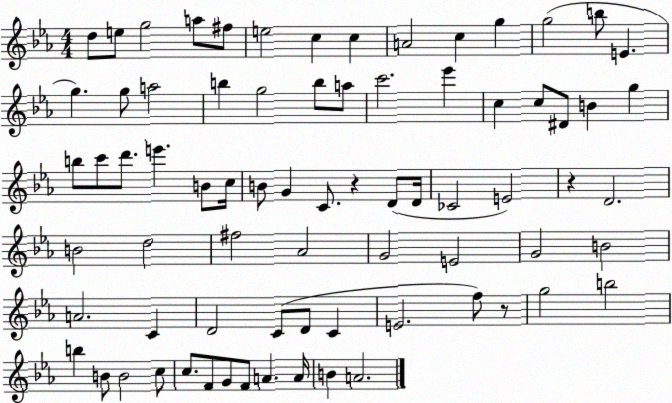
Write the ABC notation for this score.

X:1
T:
M:4/4
L:1/8
K:Eb
d =e g4 =a ^f | =e4 c2 c2 | =A4 c2 g2 | (g4 =b =E3 |
g3) g =a4 | =b2 g4 =b =a | c'6 e'2 | c2 c ^D =B2 g2 |
=b c' d'3/2 =e'3 =B c/2 | =B G2 C3/2 z2 (D D/2 | _C4 =E4) | z2 D6 |
=B4 d4 | ^f4 A4 | G4 =E4 | G4 =B4 |
=A6 C2 | D4 (C D C2 | =E6 f) z | g4 =b4 |
=b2 =B =B4 c | c3/2 F G F =A3 =A/2 | =B2 =A6 |]